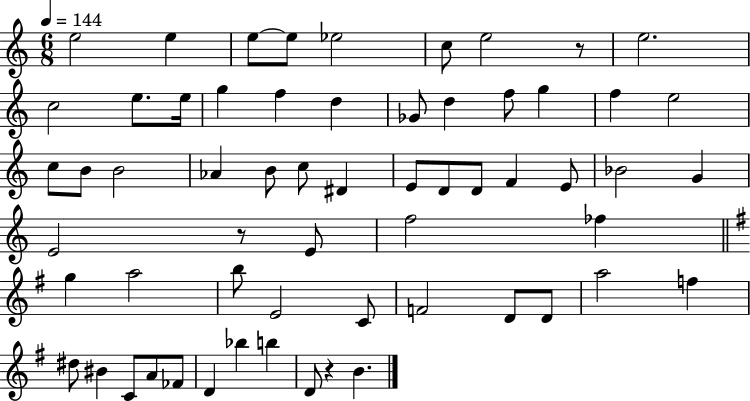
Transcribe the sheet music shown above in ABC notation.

X:1
T:
M:6/8
L:1/8
Q:1/4=144
K:C
e4 e2 | e- e _e4 | c e4 z | e6 |
c4 e3/2 e/2 | g2 f2 d2 | _G d2 f =g2 | f2 e4 |
c B B4 | _A2 B c ^D2 | E D D F2 E | _B4 G2 |
E4 z E | f4 _f2 ||
K:Em
g2 a4 | b E4 C | =F4 D D | a4 =f2 |
^d ^B2 C A _F | D2 _b2 =b2 | D z2 B3 |]